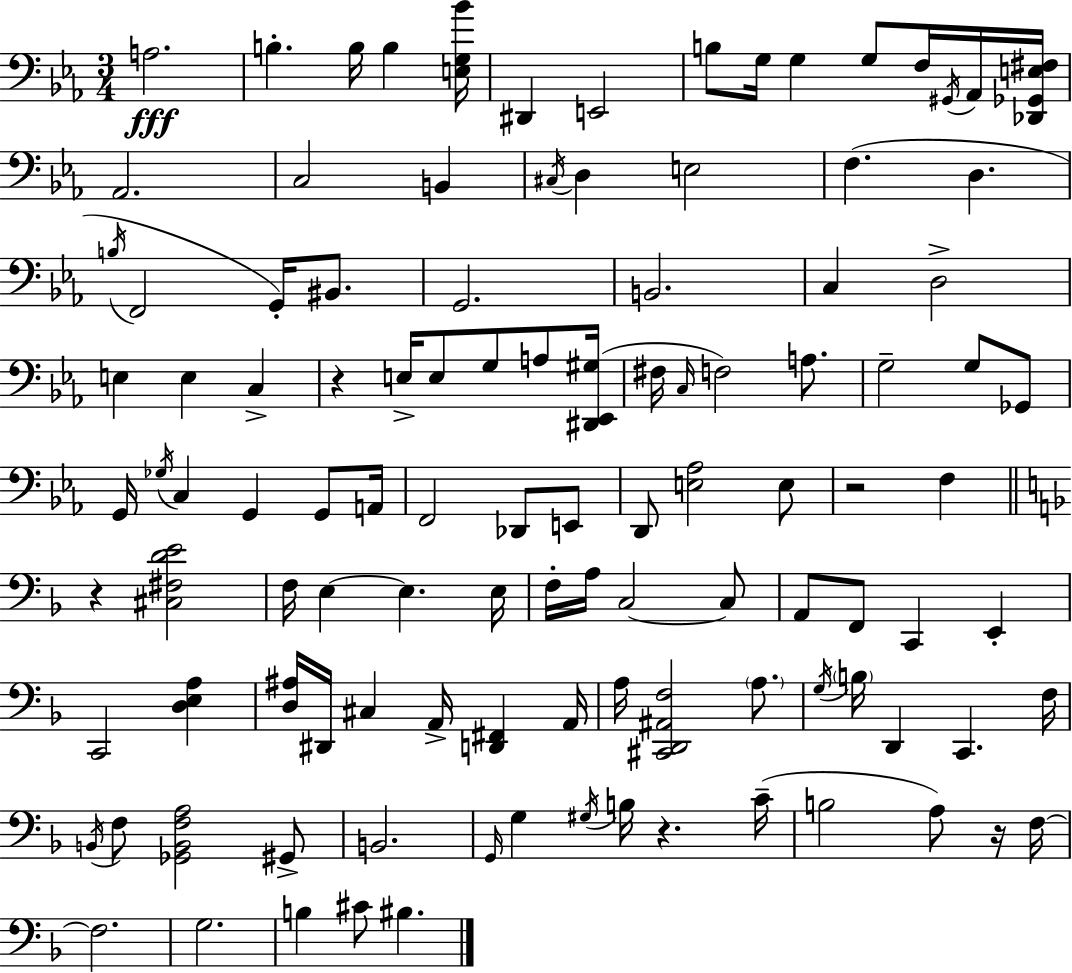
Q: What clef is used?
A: bass